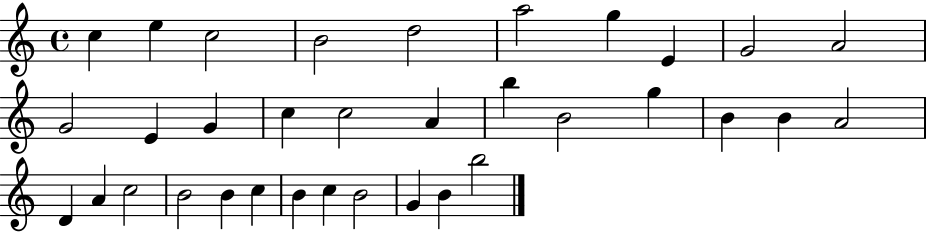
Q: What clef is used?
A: treble